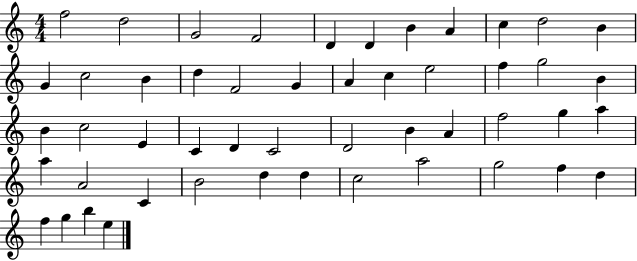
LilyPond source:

{
  \clef treble
  \numericTimeSignature
  \time 4/4
  \key c \major
  f''2 d''2 | g'2 f'2 | d'4 d'4 b'4 a'4 | c''4 d''2 b'4 | \break g'4 c''2 b'4 | d''4 f'2 g'4 | a'4 c''4 e''2 | f''4 g''2 b'4 | \break b'4 c''2 e'4 | c'4 d'4 c'2 | d'2 b'4 a'4 | f''2 g''4 a''4 | \break a''4 a'2 c'4 | b'2 d''4 d''4 | c''2 a''2 | g''2 f''4 d''4 | \break f''4 g''4 b''4 e''4 | \bar "|."
}